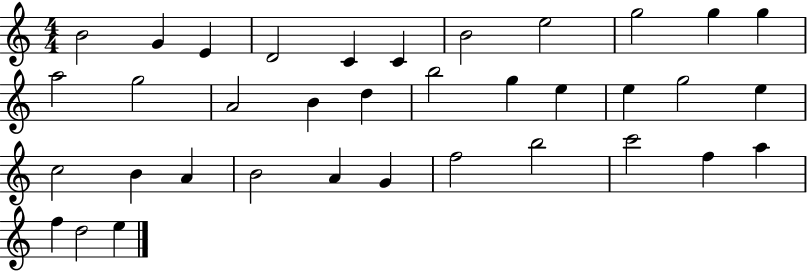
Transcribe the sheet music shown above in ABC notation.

X:1
T:
M:4/4
L:1/8
K:C
B4 G2 E2 | D4 C2 C2 | B4 e4 | g4 g2 g2 |
a4 g4 | A4 B2 d2 | b4 g2 e2 | e2 g4 e2 |
c4 B2 A2 | B4 A2 G2 | f4 b4 | c'4 f2 a2 |
f2 d4 e2 |]